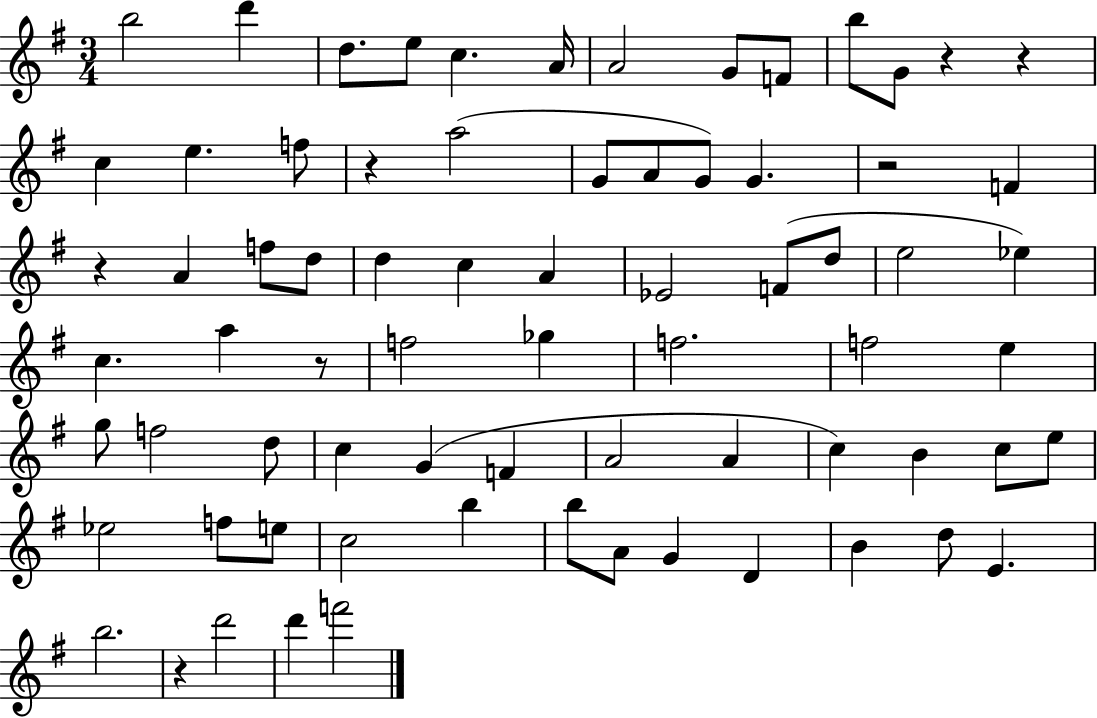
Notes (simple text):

B5/h D6/q D5/e. E5/e C5/q. A4/s A4/h G4/e F4/e B5/e G4/e R/q R/q C5/q E5/q. F5/e R/q A5/h G4/e A4/e G4/e G4/q. R/h F4/q R/q A4/q F5/e D5/e D5/q C5/q A4/q Eb4/h F4/e D5/e E5/h Eb5/q C5/q. A5/q R/e F5/h Gb5/q F5/h. F5/h E5/q G5/e F5/h D5/e C5/q G4/q F4/q A4/h A4/q C5/q B4/q C5/e E5/e Eb5/h F5/e E5/e C5/h B5/q B5/e A4/e G4/q D4/q B4/q D5/e E4/q. B5/h. R/q D6/h D6/q F6/h